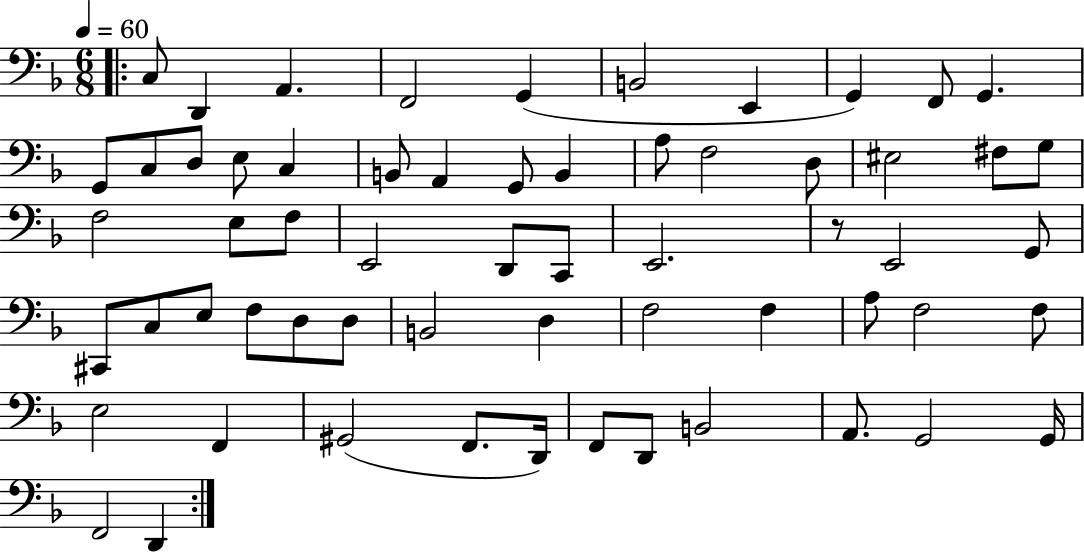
X:1
T:
M:6/8
L:1/8
Q:1/4=60
K:F clef=bass
|: C, D,,2 A,,3 | F,,4 (G,,2 | =B,,4 E,,2 | G,,2) F,, G,,3 |
G,, C, D, E, C,2 | =B,, A,,2 G,, =B,,2 | A, F,4 D, | ^E,4 ^F, G, |
F,4 E, F, | E,,4 D,, C,, | E,,6 | z E,,4 G,, |
^C,, =C, E, F, D, D, | =B,,4 D,2 | F,4 F,2 | A, F,4 F, |
E,4 F,,2 | (^G,,4 F,,3/2 D,,/2) | F,, D,, =B,,4 | A,,3/2 G,,4 G,,/2 |
F,,4 D,,2 :|